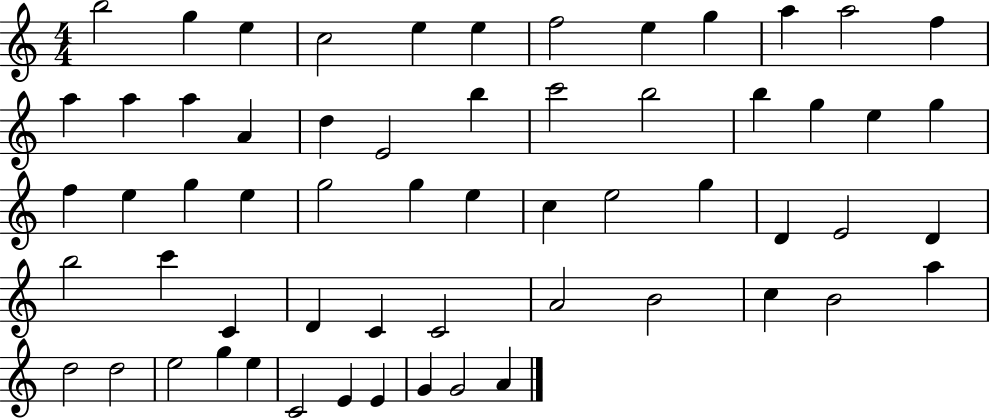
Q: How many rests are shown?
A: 0